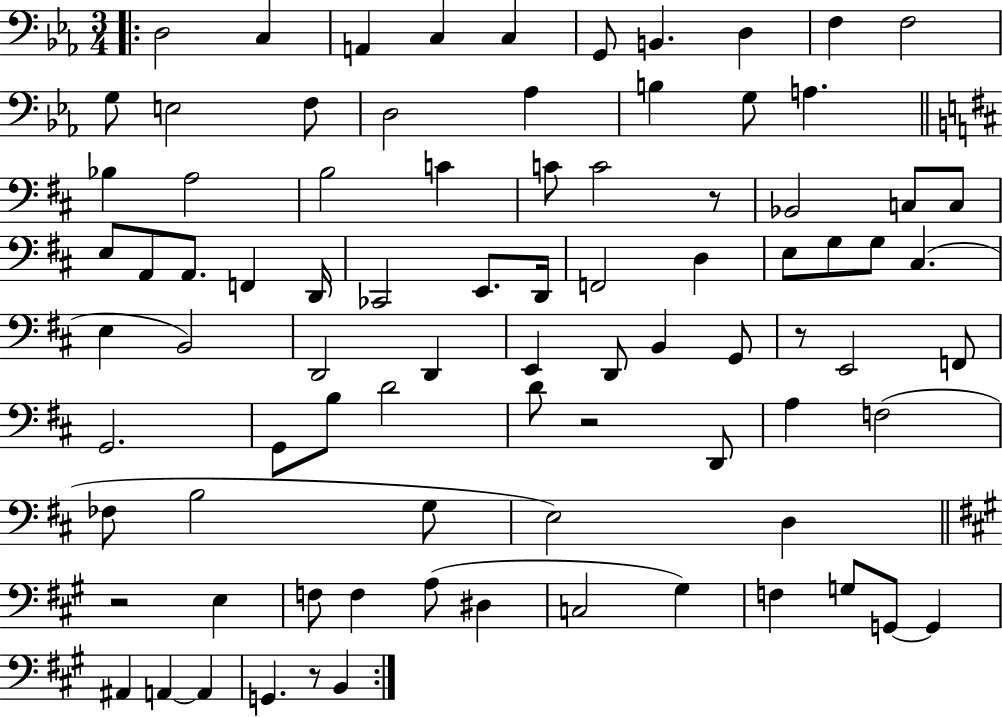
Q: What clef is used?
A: bass